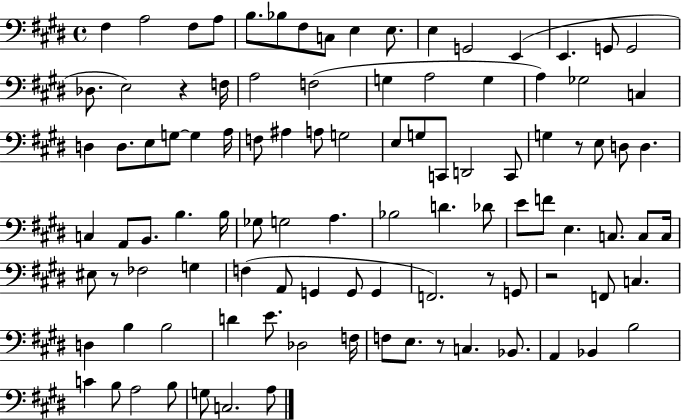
{
  \clef bass
  \time 4/4
  \defaultTimeSignature
  \key e \major
  fis4 a2 fis8 a8 | b8. bes8 fis8 c8 e4 e8. | e4 g,2 e,4( | e,4. g,8 g,2 | \break des8. e2) r4 f16 | a2 f2( | g4 a2 g4 | a4) ges2 c4 | \break d4 d8. e8 g8~ g4 a16 | f8 ais4 a8 g2 | e8 g8 c,8 d,2 c,8 | g4 r8 e8 d8 d4. | \break c4 a,8 b,8. b4. b16 | ges8 g2 a4. | bes2 d'4. des'8 | e'8 f'8 e4. c8. c8 c16 | \break eis8 r8 fes2 g4 | f4( a,8 g,4 g,8 g,4 | f,2.) r8 g,8 | r2 f,8 c4. | \break d4 b4 b2 | d'4 e'8. des2 f16 | f8 e8. r8 c4. bes,8. | a,4 bes,4 b2 | \break c'4 b8 a2 b8 | g8 c2. a8 | \bar "|."
}